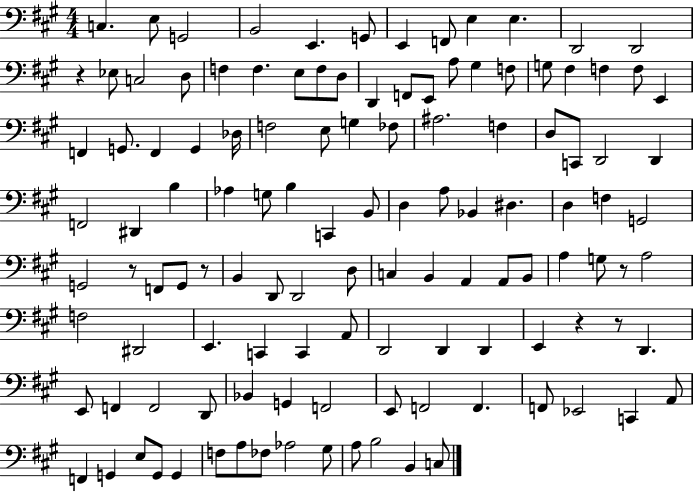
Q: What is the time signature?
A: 4/4